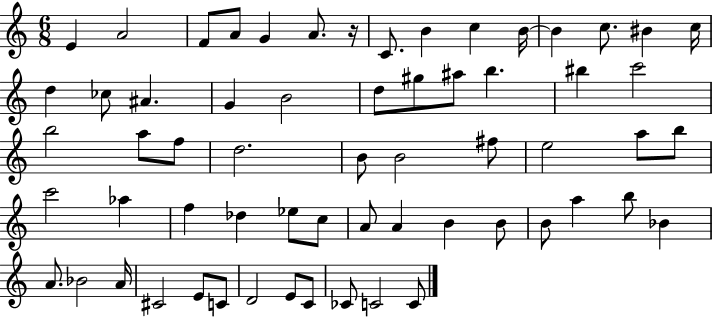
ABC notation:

X:1
T:
M:6/8
L:1/8
K:C
E2 A4 | F A G2 A3/2 z/2 | C3/2 B2 c2 B/2- | B2 c3/2 ^B2 c/2 |
d2 _c ^A3 | G2 B4 | d ^g ^a b3 | ^b2 c'4 |
b4 a f | d6 | B B4 ^f | e4 a b |
c'4 _a2 | f2 _d2 _e c | A A2 B2 B | B a2 b _B2 |
A3/2 _B4 A/2 | ^C4 E =C | D4 E C | _C =C4 =C |]